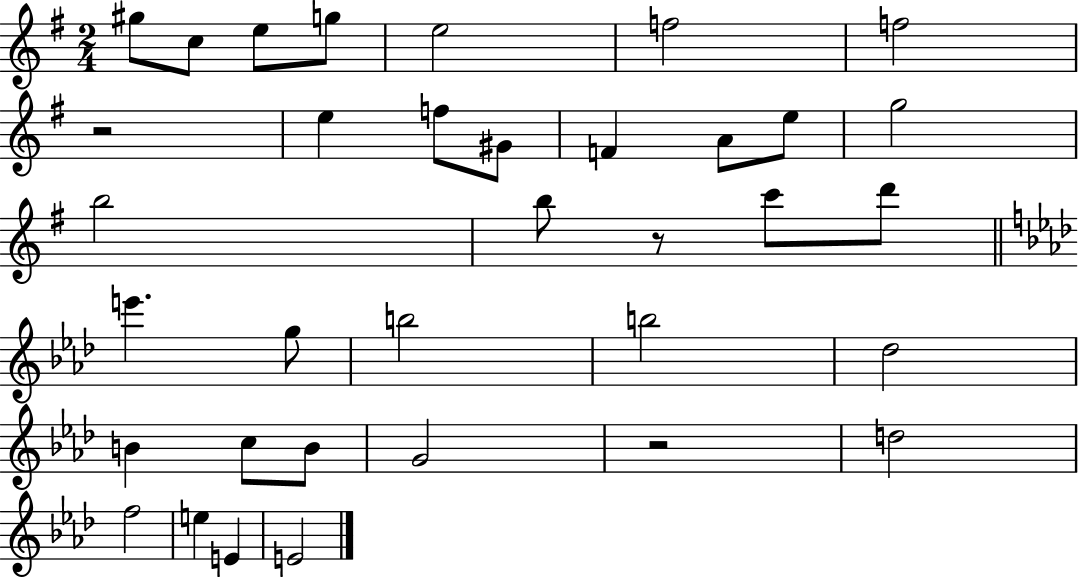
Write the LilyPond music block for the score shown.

{
  \clef treble
  \numericTimeSignature
  \time 2/4
  \key g \major
  gis''8 c''8 e''8 g''8 | e''2 | f''2 | f''2 | \break r2 | e''4 f''8 gis'8 | f'4 a'8 e''8 | g''2 | \break b''2 | b''8 r8 c'''8 d'''8 | \bar "||" \break \key f \minor e'''4. g''8 | b''2 | b''2 | des''2 | \break b'4 c''8 b'8 | g'2 | r2 | d''2 | \break f''2 | e''4 e'4 | e'2 | \bar "|."
}